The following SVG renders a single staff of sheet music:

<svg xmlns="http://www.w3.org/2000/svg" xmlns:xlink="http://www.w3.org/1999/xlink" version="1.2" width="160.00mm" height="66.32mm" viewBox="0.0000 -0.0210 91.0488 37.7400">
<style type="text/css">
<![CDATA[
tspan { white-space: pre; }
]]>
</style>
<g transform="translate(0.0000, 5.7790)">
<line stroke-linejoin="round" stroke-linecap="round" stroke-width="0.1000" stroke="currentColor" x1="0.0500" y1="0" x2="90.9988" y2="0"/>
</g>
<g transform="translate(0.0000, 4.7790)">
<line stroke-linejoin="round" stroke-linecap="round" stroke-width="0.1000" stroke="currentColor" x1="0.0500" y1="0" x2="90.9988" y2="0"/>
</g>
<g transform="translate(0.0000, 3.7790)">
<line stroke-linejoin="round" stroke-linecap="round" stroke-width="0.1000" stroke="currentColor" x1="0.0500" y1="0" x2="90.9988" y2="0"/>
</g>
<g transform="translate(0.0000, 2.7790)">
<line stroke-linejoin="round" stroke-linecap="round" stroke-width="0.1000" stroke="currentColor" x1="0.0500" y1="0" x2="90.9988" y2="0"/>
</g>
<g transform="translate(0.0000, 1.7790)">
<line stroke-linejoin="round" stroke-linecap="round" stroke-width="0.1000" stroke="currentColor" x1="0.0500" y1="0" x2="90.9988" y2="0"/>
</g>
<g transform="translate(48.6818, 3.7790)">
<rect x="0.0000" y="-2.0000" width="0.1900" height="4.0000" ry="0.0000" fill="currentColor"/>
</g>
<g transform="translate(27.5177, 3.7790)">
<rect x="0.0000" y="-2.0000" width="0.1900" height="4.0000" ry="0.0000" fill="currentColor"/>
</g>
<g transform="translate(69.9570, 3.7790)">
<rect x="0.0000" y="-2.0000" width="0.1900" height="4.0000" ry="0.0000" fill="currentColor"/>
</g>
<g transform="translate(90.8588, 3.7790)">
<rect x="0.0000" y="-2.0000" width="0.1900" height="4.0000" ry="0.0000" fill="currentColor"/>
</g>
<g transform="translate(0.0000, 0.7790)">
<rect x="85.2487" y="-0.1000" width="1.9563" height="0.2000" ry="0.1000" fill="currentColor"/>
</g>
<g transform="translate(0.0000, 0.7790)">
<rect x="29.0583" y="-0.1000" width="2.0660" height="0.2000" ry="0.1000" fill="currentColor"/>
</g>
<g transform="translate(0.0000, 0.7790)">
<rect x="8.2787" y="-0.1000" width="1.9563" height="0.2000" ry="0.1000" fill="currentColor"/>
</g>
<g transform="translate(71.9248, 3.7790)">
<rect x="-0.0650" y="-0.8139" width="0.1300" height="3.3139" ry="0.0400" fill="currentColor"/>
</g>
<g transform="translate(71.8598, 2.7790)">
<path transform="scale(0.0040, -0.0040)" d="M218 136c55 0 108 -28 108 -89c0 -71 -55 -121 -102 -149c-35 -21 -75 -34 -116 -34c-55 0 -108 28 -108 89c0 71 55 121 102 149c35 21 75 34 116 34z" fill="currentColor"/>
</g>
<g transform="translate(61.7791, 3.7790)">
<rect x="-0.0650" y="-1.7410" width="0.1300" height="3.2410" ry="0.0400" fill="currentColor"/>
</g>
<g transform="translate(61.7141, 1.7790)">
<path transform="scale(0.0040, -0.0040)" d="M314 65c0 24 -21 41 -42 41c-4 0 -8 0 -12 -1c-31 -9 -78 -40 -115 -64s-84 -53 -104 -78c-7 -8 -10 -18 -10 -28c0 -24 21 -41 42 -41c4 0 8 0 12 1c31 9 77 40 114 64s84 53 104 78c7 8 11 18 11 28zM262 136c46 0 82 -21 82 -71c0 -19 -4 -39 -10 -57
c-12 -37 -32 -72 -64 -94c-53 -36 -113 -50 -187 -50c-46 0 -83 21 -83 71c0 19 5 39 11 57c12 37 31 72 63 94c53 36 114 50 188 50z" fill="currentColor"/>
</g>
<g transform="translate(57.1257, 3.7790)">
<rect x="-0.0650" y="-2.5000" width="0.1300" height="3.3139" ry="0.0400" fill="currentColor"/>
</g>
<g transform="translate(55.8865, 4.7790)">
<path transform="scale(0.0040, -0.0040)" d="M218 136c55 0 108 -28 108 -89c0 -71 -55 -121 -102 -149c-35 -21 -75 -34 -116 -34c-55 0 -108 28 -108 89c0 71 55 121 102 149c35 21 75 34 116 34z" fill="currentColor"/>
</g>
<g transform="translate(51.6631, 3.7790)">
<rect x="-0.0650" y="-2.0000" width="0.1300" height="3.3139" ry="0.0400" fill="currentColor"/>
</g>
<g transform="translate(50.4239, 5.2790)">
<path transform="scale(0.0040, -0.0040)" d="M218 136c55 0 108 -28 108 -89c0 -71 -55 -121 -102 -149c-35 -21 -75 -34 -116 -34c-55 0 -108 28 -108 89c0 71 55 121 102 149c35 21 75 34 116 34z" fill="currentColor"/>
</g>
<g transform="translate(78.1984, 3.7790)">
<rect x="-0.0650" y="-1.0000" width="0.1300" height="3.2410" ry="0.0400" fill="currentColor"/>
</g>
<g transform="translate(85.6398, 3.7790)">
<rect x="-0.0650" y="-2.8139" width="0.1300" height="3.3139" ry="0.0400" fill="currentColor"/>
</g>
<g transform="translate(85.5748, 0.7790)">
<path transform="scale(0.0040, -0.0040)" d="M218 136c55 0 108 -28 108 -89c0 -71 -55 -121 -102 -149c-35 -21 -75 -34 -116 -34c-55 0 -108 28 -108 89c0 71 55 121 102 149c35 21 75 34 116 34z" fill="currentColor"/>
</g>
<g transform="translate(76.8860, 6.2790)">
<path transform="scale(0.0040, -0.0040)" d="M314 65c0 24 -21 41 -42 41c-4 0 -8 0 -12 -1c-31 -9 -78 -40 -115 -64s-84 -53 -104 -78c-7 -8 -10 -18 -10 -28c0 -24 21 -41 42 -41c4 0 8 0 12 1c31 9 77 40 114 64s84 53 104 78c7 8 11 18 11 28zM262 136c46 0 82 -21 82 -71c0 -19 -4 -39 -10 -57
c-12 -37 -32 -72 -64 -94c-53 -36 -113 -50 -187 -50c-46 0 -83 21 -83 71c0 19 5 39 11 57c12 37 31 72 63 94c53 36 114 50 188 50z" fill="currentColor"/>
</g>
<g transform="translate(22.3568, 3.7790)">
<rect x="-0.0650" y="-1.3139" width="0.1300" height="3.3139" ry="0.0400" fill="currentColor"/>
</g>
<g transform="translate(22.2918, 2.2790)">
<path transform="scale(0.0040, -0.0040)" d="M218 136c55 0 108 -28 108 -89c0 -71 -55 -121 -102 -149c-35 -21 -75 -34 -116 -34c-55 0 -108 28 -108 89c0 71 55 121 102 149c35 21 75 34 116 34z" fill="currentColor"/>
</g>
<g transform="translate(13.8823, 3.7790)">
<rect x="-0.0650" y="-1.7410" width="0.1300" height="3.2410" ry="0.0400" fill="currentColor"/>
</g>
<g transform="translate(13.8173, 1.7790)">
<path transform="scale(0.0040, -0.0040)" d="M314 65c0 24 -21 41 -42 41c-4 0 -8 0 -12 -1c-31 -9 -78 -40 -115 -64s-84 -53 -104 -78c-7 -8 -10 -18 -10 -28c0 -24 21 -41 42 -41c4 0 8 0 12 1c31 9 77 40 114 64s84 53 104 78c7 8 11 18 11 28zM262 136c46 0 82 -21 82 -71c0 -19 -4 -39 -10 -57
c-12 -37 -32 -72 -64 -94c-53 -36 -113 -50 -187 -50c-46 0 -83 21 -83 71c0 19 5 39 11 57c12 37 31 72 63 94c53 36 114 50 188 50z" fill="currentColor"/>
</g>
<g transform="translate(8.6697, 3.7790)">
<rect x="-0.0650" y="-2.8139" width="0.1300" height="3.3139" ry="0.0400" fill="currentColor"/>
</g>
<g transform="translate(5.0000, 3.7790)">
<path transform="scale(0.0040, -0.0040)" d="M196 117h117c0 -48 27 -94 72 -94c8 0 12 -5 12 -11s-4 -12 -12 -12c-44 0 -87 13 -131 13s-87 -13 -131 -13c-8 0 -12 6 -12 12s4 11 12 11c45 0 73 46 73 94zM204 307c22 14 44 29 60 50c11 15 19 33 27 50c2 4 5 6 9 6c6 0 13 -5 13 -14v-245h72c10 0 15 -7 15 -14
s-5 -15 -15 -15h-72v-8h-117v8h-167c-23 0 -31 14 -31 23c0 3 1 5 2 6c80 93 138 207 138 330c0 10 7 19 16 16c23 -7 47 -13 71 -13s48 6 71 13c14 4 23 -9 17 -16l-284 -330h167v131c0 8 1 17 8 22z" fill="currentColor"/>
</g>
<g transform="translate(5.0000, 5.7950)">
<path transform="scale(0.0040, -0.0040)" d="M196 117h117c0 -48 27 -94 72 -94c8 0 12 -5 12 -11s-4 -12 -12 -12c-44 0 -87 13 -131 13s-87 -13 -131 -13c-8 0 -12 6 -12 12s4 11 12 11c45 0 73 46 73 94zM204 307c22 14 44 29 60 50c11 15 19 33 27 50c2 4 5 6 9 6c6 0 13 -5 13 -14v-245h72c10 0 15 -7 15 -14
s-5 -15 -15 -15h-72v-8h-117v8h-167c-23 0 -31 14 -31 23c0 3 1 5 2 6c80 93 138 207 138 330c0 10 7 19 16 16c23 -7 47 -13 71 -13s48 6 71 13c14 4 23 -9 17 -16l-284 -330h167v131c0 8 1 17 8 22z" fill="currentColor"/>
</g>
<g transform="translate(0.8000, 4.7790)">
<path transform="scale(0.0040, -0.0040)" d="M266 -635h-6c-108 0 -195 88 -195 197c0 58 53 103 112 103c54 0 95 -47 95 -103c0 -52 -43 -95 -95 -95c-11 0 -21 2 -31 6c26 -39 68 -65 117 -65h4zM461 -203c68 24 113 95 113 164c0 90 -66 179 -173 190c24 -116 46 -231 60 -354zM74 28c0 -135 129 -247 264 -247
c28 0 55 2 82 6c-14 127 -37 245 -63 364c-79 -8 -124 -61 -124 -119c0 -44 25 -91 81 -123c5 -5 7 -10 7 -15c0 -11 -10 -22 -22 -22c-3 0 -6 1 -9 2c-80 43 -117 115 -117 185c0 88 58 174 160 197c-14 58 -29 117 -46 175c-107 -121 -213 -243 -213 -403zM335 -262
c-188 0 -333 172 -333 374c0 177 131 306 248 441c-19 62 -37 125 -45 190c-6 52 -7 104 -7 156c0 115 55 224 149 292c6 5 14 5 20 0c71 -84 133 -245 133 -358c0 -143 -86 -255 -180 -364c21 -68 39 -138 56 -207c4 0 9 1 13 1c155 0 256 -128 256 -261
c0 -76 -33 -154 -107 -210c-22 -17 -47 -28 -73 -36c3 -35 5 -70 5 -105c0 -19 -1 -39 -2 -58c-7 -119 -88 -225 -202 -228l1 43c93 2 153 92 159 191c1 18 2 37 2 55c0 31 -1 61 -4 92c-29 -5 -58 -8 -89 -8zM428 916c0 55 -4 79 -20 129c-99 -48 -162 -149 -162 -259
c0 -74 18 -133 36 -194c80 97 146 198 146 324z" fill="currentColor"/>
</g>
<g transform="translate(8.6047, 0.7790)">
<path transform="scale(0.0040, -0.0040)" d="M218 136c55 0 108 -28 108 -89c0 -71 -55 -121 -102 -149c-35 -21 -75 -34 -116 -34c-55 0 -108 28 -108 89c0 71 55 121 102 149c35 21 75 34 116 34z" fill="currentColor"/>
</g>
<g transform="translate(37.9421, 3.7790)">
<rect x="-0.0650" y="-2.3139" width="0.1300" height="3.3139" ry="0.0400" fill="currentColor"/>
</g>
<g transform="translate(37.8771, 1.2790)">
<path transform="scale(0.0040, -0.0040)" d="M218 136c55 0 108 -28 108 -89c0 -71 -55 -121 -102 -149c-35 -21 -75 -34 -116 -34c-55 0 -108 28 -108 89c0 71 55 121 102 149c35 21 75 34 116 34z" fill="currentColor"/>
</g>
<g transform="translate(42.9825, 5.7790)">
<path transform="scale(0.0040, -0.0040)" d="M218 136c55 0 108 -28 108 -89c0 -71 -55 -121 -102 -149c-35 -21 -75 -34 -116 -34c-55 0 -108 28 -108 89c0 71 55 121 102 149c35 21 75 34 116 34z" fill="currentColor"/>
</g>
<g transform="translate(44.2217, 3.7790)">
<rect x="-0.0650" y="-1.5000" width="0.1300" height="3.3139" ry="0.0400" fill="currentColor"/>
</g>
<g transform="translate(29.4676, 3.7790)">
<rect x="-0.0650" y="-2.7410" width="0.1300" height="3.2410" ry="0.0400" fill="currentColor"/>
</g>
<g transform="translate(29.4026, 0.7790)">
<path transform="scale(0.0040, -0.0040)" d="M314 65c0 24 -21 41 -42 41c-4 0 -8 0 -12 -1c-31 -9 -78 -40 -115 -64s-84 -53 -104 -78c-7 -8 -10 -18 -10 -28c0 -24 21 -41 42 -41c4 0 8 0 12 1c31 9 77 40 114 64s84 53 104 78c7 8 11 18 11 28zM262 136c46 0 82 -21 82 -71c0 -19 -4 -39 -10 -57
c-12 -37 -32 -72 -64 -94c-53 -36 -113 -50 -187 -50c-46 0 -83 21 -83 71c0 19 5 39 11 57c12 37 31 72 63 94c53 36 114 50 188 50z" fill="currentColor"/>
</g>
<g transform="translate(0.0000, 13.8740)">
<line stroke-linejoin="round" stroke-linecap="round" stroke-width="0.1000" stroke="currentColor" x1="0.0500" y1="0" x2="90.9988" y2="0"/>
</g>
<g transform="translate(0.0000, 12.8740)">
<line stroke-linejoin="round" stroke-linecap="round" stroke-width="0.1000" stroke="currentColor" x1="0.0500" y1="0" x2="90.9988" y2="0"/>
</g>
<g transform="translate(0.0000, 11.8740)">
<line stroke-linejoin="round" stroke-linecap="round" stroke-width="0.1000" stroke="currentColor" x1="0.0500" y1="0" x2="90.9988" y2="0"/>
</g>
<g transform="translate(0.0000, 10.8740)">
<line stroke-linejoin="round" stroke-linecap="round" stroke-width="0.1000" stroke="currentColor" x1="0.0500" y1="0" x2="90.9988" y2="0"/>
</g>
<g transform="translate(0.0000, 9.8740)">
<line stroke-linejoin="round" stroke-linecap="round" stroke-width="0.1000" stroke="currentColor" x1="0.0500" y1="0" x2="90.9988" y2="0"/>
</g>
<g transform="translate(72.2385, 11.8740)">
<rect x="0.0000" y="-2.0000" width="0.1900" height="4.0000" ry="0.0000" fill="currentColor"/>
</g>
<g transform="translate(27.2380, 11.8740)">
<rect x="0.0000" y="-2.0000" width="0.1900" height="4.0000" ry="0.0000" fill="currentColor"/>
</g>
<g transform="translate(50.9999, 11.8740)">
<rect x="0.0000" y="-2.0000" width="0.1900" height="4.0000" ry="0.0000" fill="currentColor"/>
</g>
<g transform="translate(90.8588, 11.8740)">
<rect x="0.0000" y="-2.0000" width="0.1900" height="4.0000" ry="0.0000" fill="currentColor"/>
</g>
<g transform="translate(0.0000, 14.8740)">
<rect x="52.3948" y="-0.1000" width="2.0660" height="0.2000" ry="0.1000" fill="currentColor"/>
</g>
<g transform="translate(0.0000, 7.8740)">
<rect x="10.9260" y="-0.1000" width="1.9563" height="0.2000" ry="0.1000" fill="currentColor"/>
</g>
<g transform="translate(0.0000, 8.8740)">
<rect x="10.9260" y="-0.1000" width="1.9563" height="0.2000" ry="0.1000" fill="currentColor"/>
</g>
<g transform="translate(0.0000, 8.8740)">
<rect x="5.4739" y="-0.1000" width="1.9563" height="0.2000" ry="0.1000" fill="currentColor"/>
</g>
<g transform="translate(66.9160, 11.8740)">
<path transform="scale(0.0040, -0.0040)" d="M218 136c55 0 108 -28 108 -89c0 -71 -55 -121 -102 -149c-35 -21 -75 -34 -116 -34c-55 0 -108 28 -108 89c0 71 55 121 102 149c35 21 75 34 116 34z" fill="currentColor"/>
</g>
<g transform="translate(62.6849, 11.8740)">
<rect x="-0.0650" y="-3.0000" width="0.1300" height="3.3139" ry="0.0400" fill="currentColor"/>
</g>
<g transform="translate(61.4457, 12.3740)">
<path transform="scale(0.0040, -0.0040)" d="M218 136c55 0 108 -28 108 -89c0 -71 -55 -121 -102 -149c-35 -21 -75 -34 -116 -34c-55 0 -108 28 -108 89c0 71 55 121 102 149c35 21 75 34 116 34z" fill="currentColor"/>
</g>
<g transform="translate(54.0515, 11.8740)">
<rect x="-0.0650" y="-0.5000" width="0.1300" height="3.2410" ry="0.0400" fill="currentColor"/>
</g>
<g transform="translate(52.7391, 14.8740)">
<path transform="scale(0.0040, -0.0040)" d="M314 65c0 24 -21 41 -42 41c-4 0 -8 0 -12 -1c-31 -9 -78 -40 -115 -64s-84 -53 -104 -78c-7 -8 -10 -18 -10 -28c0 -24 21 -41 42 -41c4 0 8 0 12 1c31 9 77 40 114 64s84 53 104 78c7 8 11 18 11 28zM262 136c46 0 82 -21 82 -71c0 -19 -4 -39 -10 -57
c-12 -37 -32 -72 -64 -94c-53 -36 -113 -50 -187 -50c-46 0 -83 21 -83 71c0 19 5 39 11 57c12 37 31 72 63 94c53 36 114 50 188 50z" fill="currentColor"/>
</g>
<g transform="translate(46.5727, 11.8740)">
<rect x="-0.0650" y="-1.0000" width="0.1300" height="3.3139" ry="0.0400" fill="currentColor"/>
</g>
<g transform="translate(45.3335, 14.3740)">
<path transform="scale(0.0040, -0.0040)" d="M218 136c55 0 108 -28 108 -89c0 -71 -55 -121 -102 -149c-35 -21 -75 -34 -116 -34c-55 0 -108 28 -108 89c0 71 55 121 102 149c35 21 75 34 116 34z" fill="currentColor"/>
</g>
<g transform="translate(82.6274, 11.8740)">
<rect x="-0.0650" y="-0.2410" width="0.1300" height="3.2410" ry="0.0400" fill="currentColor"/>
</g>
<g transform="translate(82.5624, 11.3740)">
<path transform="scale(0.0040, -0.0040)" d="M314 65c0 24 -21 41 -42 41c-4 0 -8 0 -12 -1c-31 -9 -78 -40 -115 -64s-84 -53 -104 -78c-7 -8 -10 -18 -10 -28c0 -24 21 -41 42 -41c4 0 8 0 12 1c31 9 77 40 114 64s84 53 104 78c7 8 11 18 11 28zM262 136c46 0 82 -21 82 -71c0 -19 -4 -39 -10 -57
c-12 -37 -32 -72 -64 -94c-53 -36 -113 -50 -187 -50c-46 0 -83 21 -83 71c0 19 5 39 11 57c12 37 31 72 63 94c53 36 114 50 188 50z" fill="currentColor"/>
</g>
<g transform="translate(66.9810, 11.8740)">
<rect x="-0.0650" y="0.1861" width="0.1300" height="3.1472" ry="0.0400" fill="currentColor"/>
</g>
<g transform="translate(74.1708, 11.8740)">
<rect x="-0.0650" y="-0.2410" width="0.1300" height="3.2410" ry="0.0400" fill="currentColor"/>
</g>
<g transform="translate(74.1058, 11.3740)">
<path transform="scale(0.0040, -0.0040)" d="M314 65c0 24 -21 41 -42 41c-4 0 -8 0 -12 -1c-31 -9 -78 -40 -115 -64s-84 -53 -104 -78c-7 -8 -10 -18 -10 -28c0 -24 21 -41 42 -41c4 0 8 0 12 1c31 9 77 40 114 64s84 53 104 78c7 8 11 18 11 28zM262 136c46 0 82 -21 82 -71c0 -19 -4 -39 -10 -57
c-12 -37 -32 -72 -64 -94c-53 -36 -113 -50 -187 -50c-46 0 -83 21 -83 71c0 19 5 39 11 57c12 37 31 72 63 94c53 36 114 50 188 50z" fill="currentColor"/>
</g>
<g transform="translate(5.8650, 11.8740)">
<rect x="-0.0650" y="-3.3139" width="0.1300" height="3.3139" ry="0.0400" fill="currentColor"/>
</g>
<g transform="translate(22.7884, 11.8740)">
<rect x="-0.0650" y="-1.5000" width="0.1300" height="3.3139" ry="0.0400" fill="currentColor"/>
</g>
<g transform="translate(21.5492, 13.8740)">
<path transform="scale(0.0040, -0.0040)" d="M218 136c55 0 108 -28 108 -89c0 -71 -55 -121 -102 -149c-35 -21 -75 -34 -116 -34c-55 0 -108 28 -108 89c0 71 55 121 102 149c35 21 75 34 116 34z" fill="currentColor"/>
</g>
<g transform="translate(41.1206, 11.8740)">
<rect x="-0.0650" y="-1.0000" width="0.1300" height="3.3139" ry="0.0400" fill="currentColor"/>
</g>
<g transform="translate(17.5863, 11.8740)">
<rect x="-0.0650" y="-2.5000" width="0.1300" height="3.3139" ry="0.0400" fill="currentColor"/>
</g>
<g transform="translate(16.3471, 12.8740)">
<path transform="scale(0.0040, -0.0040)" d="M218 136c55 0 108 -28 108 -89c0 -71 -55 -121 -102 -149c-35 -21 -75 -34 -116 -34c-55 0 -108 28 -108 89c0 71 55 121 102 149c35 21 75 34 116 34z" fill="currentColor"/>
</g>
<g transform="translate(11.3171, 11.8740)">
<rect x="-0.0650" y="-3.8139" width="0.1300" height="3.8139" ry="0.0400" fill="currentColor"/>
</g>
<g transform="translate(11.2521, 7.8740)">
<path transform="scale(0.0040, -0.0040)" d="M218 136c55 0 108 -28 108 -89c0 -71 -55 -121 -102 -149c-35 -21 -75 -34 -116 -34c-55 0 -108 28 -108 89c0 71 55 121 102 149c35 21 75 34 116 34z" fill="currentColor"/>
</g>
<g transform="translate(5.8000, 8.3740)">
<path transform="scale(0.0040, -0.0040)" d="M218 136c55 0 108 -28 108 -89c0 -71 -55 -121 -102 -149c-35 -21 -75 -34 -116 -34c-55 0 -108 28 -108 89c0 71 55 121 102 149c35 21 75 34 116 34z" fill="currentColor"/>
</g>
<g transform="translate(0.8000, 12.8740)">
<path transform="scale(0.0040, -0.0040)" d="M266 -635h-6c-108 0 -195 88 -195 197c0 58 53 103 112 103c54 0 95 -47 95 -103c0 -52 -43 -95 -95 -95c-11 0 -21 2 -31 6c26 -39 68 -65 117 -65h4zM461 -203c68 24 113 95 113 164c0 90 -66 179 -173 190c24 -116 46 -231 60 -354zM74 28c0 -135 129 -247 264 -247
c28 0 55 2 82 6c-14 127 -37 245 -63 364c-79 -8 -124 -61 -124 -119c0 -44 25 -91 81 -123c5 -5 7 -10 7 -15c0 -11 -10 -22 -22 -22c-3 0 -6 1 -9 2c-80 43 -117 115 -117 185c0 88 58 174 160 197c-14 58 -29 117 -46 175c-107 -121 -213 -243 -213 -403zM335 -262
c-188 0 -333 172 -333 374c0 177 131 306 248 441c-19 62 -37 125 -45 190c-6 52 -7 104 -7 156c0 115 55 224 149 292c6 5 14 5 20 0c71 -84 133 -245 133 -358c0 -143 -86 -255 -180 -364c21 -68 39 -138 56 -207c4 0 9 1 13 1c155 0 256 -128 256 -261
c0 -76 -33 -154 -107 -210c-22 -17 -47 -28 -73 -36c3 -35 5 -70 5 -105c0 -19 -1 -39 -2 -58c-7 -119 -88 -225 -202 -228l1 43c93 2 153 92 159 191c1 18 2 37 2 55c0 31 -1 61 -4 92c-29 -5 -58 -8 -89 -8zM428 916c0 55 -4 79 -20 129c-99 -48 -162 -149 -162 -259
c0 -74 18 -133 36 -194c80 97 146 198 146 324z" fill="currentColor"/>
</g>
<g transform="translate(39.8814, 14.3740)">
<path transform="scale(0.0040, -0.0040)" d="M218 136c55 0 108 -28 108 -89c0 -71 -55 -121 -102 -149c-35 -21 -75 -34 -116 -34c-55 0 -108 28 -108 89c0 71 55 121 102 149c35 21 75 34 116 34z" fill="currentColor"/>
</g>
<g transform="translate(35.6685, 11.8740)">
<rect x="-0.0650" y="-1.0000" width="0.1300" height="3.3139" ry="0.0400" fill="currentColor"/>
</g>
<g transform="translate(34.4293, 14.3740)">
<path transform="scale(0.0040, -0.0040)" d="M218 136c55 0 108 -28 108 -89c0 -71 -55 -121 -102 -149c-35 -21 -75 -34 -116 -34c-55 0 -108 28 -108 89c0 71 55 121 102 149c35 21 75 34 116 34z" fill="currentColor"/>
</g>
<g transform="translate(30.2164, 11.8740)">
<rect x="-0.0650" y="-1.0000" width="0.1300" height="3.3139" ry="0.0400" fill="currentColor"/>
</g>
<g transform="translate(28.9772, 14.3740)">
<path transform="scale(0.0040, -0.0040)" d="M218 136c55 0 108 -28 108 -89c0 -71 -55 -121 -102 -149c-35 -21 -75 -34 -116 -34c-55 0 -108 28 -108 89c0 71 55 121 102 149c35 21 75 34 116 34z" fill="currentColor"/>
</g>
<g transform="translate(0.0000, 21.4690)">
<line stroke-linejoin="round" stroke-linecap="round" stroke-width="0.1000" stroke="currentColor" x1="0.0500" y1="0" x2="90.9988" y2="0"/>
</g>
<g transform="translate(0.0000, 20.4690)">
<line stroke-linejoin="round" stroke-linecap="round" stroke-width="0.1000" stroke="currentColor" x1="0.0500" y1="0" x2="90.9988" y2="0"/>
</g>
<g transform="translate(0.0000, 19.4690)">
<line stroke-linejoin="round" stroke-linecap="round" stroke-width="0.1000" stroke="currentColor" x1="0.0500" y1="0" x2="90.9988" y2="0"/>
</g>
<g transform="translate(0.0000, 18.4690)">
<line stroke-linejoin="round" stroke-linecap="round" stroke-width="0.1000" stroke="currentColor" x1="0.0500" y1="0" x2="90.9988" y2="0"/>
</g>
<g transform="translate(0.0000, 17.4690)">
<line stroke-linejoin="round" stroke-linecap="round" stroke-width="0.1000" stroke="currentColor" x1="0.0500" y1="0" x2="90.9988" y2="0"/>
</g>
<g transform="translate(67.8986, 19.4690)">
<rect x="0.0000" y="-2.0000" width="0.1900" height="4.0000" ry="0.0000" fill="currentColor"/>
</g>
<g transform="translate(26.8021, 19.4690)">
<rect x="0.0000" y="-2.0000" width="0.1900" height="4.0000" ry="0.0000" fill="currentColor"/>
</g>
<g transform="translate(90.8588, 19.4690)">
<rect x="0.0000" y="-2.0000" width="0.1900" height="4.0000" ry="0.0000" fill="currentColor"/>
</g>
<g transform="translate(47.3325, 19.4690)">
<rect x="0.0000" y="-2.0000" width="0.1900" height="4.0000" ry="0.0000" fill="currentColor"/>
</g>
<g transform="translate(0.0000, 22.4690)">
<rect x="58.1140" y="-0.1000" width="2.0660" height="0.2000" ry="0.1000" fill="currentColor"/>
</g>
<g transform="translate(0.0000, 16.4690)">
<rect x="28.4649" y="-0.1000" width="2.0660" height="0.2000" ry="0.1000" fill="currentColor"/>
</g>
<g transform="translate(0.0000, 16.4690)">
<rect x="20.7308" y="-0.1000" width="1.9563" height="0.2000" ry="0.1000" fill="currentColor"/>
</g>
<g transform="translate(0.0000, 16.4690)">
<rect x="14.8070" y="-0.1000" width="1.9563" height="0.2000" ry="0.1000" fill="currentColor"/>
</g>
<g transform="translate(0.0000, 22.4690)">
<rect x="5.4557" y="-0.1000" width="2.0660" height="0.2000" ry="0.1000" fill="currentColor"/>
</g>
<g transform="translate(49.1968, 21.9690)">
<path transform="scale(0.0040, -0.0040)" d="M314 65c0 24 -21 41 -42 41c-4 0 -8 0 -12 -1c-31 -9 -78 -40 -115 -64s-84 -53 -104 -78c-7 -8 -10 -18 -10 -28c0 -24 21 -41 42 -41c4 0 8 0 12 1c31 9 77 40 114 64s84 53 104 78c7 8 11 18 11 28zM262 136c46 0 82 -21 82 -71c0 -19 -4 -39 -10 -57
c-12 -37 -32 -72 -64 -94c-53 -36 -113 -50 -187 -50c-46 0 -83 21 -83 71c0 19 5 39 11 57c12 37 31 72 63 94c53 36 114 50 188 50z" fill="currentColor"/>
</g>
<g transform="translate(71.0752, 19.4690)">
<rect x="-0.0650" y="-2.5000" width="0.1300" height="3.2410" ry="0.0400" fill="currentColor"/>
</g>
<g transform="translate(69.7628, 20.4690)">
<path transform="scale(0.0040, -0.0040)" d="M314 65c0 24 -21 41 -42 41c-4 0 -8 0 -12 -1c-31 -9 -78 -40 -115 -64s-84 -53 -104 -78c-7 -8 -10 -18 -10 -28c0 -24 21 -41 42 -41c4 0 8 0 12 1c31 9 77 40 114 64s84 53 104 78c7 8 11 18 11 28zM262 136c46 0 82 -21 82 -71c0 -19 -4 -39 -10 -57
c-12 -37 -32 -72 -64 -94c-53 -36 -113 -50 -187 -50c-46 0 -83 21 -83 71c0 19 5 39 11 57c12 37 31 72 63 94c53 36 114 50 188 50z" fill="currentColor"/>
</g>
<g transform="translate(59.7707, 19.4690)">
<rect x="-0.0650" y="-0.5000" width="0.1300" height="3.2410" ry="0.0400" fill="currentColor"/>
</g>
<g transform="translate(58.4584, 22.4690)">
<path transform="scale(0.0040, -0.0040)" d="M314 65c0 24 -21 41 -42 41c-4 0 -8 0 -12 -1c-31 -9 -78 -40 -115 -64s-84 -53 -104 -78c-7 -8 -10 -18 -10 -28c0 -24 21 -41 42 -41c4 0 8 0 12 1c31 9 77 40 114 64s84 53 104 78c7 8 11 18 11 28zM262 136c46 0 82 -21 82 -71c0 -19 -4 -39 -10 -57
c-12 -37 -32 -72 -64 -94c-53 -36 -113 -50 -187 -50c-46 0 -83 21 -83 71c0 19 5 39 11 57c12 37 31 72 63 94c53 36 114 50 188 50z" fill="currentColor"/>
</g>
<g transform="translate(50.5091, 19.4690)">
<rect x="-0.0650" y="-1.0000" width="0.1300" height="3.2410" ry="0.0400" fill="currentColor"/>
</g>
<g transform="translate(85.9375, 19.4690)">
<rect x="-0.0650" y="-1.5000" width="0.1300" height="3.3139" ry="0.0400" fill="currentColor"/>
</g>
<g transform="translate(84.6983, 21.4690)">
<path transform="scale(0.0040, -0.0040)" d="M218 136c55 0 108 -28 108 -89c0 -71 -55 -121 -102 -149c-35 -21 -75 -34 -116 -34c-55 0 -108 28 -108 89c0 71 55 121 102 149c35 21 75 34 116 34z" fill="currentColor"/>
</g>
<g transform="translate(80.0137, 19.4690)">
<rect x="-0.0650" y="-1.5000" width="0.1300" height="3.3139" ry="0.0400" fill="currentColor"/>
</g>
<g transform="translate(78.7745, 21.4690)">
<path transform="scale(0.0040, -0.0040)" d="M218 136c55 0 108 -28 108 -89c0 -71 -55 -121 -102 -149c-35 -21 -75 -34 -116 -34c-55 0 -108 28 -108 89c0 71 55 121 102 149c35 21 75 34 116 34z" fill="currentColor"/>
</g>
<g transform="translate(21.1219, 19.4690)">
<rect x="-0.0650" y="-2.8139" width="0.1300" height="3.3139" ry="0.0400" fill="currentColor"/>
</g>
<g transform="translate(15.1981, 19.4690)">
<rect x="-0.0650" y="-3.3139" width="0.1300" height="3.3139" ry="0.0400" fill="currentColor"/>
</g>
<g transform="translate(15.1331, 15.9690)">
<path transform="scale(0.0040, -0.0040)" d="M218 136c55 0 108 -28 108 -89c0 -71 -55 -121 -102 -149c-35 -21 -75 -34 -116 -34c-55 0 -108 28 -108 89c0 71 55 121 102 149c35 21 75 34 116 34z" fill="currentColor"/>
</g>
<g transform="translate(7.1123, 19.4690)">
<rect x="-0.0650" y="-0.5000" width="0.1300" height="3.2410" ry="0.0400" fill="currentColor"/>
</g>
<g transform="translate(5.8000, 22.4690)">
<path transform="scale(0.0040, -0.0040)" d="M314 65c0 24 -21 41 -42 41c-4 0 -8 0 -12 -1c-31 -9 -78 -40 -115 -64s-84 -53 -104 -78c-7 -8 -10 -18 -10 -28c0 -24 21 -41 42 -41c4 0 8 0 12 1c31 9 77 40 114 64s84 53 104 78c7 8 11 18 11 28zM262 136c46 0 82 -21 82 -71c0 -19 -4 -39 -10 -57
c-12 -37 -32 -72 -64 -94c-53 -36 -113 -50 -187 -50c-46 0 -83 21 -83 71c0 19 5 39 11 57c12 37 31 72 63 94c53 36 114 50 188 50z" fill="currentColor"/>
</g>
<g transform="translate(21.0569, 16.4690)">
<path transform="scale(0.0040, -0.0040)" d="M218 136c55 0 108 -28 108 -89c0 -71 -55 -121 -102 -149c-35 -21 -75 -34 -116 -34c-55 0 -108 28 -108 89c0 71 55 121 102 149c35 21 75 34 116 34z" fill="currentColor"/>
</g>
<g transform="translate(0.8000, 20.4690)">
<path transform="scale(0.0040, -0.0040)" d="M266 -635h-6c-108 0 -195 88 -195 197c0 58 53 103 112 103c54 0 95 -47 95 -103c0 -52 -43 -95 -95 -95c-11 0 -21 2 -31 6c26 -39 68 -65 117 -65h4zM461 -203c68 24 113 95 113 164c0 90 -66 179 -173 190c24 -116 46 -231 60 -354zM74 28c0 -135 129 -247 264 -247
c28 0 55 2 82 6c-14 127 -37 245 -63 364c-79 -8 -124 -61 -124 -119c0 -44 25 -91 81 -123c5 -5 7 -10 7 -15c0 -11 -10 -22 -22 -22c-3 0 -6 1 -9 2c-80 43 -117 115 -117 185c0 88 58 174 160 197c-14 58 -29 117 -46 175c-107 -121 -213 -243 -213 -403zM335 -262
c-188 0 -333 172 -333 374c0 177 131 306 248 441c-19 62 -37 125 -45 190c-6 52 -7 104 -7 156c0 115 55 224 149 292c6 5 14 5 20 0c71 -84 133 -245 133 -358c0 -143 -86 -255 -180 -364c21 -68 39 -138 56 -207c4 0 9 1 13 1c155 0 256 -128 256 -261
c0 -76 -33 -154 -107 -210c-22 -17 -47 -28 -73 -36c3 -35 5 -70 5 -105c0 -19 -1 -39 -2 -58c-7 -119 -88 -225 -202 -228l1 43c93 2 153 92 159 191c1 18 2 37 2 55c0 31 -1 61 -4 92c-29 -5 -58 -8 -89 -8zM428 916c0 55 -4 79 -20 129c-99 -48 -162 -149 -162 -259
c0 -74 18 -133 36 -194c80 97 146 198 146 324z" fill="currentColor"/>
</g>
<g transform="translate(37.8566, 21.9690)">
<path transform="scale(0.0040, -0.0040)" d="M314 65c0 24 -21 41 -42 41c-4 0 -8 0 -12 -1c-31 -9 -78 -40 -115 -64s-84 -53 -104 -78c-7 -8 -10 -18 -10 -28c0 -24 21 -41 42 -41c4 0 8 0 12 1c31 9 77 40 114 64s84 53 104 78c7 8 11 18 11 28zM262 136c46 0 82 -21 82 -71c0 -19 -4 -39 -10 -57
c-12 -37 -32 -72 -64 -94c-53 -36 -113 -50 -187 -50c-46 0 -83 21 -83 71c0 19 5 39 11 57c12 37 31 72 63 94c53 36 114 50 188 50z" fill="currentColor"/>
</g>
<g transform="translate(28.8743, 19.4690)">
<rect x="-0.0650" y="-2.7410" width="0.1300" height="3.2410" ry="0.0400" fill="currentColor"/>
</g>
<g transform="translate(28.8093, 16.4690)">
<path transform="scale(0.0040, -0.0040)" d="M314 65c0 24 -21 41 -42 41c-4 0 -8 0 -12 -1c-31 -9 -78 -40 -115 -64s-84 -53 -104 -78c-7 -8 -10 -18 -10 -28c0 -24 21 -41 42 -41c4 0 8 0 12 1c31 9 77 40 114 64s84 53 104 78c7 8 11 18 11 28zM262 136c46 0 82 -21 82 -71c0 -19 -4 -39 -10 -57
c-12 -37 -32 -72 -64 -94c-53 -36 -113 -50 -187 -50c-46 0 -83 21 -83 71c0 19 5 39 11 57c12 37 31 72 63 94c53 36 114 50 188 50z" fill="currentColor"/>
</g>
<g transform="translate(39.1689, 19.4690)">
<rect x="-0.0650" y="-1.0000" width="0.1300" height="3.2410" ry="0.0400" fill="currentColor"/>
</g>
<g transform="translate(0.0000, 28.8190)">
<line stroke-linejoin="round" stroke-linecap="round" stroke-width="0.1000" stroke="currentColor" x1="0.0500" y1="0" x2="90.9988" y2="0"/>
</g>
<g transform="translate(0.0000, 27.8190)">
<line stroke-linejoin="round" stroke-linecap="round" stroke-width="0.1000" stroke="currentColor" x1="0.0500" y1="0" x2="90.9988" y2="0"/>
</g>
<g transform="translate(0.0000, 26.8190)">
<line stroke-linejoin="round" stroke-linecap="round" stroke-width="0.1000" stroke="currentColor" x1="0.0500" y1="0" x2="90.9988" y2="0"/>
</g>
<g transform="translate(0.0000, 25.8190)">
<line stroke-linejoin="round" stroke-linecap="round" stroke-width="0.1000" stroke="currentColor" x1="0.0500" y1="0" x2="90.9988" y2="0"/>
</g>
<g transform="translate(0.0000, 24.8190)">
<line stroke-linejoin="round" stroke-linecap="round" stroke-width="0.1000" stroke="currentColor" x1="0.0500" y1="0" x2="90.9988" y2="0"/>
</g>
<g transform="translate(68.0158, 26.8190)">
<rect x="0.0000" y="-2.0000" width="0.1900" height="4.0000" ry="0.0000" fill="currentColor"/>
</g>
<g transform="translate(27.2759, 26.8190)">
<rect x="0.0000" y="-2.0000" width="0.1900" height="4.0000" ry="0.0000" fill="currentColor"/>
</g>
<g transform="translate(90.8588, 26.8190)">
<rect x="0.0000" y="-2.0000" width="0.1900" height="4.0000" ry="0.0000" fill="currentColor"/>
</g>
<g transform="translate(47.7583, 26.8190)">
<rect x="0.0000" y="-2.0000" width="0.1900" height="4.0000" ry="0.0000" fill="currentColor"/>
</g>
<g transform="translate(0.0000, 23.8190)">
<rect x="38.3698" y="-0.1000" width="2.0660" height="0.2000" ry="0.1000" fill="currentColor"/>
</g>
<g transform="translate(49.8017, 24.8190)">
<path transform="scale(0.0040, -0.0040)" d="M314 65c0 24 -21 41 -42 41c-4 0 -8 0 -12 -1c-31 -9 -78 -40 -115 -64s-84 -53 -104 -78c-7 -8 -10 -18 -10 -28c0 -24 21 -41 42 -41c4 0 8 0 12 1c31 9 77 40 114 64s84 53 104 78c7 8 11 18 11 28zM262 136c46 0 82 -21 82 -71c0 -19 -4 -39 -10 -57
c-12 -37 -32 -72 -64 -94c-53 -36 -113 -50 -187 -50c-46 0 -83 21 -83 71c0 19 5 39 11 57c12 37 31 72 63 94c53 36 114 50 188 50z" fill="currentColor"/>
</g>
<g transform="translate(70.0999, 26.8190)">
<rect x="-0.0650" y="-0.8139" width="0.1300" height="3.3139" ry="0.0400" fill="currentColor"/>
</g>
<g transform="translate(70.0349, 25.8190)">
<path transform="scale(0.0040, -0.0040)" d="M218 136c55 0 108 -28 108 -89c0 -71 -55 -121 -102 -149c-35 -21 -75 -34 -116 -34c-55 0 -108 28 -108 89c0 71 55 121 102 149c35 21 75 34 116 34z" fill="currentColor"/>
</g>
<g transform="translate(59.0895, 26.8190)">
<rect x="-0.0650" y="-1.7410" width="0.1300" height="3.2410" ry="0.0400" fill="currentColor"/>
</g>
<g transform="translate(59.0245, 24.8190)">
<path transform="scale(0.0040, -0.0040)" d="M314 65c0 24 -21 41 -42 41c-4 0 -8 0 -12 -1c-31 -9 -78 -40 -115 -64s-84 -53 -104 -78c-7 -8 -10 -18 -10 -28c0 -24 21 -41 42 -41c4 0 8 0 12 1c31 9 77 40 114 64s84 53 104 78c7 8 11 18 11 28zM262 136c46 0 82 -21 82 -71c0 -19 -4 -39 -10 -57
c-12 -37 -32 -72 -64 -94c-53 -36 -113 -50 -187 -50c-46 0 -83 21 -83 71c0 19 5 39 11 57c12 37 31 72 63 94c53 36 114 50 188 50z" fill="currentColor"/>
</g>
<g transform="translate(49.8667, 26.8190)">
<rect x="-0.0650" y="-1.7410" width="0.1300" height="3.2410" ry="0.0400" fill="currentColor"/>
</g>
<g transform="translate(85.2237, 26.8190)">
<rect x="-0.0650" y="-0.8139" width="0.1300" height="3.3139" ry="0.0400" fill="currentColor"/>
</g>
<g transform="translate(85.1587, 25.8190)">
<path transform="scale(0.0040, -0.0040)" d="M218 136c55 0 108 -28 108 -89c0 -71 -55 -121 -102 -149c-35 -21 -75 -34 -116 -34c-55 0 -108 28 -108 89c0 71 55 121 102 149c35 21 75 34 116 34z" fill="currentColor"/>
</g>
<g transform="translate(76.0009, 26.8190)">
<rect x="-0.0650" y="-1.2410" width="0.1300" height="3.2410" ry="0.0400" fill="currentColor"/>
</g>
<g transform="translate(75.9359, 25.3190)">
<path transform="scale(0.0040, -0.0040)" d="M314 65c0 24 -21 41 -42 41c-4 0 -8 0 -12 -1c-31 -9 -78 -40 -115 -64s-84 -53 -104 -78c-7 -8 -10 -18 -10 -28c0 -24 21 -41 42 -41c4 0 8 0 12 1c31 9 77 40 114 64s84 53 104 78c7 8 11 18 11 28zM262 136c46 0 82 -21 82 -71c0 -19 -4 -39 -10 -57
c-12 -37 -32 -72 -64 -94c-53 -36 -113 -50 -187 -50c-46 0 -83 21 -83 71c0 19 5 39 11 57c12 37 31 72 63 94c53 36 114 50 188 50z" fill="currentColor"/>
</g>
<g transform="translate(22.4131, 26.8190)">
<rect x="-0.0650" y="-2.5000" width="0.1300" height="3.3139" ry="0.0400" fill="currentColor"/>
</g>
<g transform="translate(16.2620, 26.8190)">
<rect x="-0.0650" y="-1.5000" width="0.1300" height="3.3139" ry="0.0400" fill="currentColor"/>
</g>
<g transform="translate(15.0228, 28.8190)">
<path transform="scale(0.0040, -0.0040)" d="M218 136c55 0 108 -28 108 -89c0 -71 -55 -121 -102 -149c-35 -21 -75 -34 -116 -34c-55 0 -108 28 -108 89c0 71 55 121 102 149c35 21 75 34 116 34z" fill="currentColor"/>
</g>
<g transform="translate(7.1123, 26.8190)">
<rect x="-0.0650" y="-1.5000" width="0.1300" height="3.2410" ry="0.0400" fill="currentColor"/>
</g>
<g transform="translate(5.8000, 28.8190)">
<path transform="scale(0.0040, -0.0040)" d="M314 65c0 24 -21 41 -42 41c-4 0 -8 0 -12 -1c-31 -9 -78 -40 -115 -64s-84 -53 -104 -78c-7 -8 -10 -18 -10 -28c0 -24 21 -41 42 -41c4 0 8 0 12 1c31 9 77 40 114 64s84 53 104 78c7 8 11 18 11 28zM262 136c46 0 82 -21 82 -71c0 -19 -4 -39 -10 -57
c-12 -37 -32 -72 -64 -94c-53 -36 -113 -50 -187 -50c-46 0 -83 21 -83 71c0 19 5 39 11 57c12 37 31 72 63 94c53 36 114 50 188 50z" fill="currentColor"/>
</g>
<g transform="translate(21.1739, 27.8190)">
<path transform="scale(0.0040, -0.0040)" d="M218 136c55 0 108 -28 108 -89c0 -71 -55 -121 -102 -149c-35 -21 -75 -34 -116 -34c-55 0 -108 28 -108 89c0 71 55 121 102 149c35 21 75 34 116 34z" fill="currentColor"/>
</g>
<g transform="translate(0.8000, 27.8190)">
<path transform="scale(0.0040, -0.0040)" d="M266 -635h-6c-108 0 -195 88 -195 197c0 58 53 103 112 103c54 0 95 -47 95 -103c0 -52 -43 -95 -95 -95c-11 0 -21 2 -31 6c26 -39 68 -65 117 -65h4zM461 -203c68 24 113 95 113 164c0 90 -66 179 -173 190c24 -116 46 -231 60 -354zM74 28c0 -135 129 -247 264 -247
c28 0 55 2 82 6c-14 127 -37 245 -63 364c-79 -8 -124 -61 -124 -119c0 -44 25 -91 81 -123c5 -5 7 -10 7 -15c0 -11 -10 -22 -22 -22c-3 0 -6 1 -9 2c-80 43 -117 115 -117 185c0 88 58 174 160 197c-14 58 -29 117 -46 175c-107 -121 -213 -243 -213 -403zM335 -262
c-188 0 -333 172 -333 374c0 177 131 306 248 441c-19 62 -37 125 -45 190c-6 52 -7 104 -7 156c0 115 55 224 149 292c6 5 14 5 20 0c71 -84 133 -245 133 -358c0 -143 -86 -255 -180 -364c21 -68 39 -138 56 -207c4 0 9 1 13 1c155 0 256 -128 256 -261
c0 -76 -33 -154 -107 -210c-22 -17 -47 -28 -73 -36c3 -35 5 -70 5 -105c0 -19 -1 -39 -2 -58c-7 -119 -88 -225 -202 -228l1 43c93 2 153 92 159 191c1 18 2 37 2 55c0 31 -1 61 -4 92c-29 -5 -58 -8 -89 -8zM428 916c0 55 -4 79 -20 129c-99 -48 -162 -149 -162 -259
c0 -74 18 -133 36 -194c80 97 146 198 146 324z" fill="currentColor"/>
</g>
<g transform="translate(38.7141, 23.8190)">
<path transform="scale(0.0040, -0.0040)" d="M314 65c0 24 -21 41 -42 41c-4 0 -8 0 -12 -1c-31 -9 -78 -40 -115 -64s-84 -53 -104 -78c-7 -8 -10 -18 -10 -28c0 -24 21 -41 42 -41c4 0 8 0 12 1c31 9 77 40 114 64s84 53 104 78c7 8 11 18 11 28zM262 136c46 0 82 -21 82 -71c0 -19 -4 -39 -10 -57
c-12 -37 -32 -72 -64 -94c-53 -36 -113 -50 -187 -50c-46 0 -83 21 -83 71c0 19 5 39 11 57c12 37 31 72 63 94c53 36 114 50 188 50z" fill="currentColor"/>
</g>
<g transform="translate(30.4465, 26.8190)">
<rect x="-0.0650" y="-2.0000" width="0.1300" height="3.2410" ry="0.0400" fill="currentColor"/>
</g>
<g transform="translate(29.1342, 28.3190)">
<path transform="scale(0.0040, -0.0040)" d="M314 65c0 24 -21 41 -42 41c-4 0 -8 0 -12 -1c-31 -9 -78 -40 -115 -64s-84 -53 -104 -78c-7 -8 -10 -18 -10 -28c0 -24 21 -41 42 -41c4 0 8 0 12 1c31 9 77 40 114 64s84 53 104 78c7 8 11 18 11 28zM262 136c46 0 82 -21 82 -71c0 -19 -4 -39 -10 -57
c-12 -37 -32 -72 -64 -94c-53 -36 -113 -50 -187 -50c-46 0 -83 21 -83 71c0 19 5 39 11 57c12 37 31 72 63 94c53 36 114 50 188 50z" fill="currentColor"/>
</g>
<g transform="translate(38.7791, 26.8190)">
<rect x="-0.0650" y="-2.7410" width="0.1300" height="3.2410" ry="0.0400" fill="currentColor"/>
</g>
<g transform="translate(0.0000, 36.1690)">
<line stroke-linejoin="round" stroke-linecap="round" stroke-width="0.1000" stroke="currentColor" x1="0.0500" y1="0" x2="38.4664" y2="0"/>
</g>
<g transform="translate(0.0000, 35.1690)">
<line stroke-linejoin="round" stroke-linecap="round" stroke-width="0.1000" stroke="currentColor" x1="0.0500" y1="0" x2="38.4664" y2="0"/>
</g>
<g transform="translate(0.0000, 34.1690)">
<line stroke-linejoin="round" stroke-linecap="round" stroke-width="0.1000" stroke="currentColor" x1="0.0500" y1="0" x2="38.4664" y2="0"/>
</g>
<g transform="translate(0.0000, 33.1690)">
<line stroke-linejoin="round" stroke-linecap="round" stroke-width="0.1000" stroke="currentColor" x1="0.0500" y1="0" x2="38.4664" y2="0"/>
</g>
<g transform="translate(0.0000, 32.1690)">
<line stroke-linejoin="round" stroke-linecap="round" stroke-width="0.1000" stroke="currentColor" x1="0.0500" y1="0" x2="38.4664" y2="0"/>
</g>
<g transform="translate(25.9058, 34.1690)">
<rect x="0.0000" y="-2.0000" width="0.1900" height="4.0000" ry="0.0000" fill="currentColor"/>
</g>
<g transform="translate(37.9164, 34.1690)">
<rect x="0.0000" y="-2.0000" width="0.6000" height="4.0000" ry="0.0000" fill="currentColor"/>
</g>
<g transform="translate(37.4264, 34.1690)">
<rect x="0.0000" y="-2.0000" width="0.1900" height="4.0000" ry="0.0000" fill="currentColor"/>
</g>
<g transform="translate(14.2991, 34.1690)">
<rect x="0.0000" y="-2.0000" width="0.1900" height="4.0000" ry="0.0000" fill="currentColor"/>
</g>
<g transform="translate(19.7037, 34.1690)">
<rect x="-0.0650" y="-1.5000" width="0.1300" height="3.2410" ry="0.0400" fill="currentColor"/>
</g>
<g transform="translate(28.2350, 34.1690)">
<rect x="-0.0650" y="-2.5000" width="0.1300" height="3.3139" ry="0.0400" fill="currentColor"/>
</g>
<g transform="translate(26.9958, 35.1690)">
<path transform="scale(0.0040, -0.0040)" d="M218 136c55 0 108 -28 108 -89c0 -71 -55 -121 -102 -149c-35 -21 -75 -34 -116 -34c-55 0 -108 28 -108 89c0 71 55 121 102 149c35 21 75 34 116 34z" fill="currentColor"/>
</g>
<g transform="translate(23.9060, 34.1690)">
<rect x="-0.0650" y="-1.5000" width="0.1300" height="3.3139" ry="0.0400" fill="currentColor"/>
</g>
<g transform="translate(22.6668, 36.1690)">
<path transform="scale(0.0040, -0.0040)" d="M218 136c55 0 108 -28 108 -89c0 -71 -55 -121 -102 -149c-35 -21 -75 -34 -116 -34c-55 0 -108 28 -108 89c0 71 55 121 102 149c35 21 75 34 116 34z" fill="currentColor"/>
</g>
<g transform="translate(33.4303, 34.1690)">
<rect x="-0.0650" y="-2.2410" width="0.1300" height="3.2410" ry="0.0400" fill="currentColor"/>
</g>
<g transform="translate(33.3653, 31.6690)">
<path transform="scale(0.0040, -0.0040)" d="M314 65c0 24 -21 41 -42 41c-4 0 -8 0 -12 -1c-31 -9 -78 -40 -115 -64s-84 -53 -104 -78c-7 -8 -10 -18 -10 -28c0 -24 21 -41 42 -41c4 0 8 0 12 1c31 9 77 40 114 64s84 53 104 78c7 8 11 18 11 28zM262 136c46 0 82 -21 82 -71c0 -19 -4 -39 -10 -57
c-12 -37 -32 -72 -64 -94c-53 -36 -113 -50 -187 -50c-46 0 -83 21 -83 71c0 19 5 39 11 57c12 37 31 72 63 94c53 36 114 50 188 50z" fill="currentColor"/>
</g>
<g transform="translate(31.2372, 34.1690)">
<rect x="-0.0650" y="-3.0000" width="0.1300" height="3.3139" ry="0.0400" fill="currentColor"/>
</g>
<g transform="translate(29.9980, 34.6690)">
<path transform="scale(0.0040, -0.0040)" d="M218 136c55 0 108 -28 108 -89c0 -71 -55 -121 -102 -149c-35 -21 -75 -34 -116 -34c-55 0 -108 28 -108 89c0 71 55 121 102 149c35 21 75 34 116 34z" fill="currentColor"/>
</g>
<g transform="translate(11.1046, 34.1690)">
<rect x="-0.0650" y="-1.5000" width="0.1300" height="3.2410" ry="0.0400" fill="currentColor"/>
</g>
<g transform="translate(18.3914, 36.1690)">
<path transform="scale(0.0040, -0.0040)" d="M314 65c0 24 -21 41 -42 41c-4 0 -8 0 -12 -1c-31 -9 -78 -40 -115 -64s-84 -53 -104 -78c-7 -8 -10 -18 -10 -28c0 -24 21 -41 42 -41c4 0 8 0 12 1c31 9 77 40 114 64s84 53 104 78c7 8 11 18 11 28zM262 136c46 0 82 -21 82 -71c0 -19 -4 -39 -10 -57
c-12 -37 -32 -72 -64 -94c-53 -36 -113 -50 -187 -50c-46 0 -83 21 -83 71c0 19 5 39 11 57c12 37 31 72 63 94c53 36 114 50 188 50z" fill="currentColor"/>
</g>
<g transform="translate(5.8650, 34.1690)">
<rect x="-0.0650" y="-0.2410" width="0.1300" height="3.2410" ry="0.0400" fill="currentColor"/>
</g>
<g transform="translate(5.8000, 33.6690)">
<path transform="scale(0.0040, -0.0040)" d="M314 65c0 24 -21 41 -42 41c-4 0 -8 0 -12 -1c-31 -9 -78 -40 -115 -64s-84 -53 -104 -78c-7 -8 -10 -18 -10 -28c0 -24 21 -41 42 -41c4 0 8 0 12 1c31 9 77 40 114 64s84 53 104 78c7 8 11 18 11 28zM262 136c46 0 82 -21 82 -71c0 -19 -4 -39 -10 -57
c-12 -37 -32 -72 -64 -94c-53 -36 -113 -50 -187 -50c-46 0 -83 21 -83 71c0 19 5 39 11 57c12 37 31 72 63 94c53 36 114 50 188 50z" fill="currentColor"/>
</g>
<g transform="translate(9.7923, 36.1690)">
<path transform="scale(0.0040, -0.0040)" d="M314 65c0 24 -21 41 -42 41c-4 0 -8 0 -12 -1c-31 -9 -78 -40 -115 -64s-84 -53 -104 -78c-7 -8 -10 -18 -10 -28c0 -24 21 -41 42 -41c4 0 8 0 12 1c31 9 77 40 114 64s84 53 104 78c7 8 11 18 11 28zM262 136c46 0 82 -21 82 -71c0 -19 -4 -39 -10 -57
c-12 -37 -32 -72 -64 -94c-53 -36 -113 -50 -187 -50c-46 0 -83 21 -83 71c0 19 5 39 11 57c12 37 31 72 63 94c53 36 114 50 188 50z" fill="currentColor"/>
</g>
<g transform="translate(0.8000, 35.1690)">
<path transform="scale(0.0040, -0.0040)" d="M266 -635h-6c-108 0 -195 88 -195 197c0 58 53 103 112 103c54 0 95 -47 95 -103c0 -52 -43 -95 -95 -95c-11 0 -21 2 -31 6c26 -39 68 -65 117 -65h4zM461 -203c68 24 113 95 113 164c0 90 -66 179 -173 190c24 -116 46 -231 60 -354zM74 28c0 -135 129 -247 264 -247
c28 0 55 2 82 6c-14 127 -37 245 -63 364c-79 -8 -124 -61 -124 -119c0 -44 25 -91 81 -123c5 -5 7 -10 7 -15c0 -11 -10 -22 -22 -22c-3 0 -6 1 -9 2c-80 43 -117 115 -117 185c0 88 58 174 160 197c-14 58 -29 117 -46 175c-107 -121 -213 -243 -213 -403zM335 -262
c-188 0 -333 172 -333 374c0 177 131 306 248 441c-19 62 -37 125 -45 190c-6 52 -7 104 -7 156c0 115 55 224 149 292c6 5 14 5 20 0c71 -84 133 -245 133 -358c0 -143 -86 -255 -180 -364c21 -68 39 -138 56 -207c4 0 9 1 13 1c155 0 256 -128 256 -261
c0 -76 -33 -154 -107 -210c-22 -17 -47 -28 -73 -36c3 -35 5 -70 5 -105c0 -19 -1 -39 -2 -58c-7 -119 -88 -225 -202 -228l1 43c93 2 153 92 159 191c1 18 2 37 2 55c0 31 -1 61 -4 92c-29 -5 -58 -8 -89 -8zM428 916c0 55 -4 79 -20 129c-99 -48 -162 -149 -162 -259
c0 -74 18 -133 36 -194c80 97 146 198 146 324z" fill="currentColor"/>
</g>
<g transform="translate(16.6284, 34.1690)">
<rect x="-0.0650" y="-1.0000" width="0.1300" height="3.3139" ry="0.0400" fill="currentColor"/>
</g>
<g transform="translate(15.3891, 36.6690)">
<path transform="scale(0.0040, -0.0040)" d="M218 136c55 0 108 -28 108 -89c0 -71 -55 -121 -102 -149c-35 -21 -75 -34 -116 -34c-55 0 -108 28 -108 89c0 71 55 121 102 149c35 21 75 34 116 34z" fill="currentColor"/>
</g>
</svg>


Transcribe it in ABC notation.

X:1
T:
M:4/4
L:1/8
K:C
a2 f4 e2 | a4 g2 E2 | F2 G2 f4 | d2 D4 a2 |
b2 c'2 G2 E2 | D2 D2 D2 D2 | C4 A2 B2 | c4 c4 |
C4 b2 a2 | a4 D4 | D4 C4 | G4 E2 E2 |
E4 E2 G2 | F4 a4 | f4 f4 | d2 e4 d2 |
c4 E4 | D2 E4 E2 | G2 A2 g4 |]